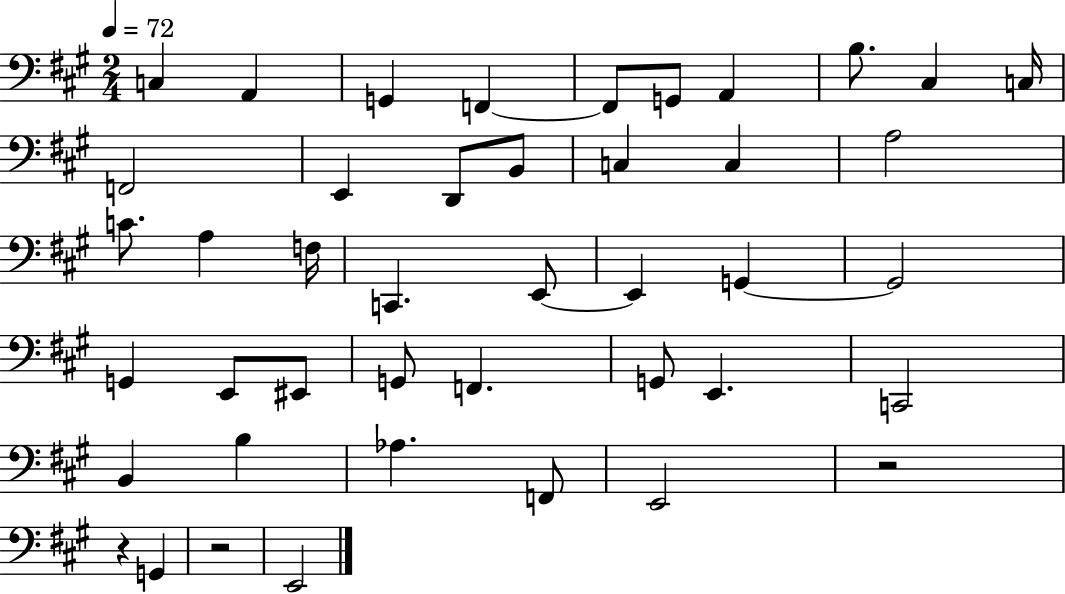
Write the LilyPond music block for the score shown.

{
  \clef bass
  \numericTimeSignature
  \time 2/4
  \key a \major
  \tempo 4 = 72
  c4 a,4 | g,4 f,4~ | f,8 g,8 a,4 | b8. cis4 c16 | \break f,2 | e,4 d,8 b,8 | c4 c4 | a2 | \break c'8. a4 f16 | c,4. e,8~ | e,4 g,4~ | g,2 | \break g,4 e,8 eis,8 | g,8 f,4. | g,8 e,4. | c,2 | \break b,4 b4 | aes4. f,8 | e,2 | r2 | \break r4 g,4 | r2 | e,2 | \bar "|."
}